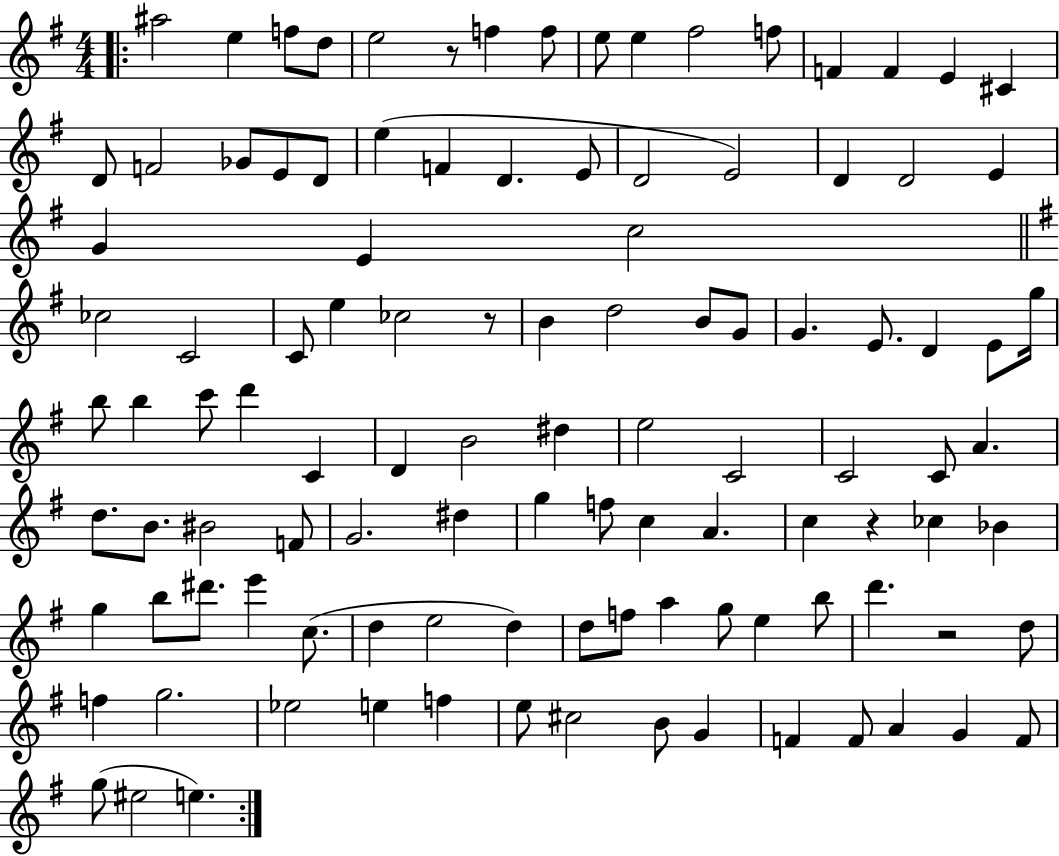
A#5/h E5/q F5/e D5/e E5/h R/e F5/q F5/e E5/e E5/q F#5/h F5/e F4/q F4/q E4/q C#4/q D4/e F4/h Gb4/e E4/e D4/e E5/q F4/q D4/q. E4/e D4/h E4/h D4/q D4/h E4/q G4/q E4/q C5/h Cb5/h C4/h C4/e E5/q Cb5/h R/e B4/q D5/h B4/e G4/e G4/q. E4/e. D4/q E4/e G5/s B5/e B5/q C6/e D6/q C4/q D4/q B4/h D#5/q E5/h C4/h C4/h C4/e A4/q. D5/e. B4/e. B#4/h F4/e G4/h. D#5/q G5/q F5/e C5/q A4/q. C5/q R/q Cb5/q Bb4/q G5/q B5/e D#6/e. E6/q C5/e. D5/q E5/h D5/q D5/e F5/e A5/q G5/e E5/q B5/e D6/q. R/h D5/e F5/q G5/h. Eb5/h E5/q F5/q E5/e C#5/h B4/e G4/q F4/q F4/e A4/q G4/q F4/e G5/e E#5/h E5/q.